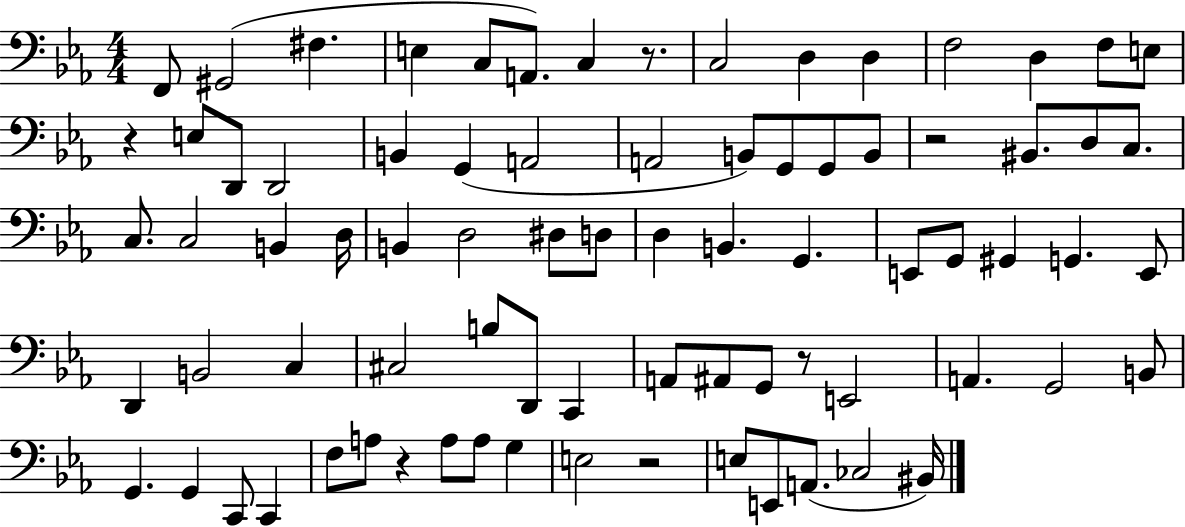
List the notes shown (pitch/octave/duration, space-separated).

F2/e G#2/h F#3/q. E3/q C3/e A2/e. C3/q R/e. C3/h D3/q D3/q F3/h D3/q F3/e E3/e R/q E3/e D2/e D2/h B2/q G2/q A2/h A2/h B2/e G2/e G2/e B2/e R/h B#2/e. D3/e C3/e. C3/e. C3/h B2/q D3/s B2/q D3/h D#3/e D3/e D3/q B2/q. G2/q. E2/e G2/e G#2/q G2/q. E2/e D2/q B2/h C3/q C#3/h B3/e D2/e C2/q A2/e A#2/e G2/e R/e E2/h A2/q. G2/h B2/e G2/q. G2/q C2/e C2/q F3/e A3/e R/q A3/e A3/e G3/q E3/h R/h E3/e E2/e A2/e. Cb3/h B#2/s